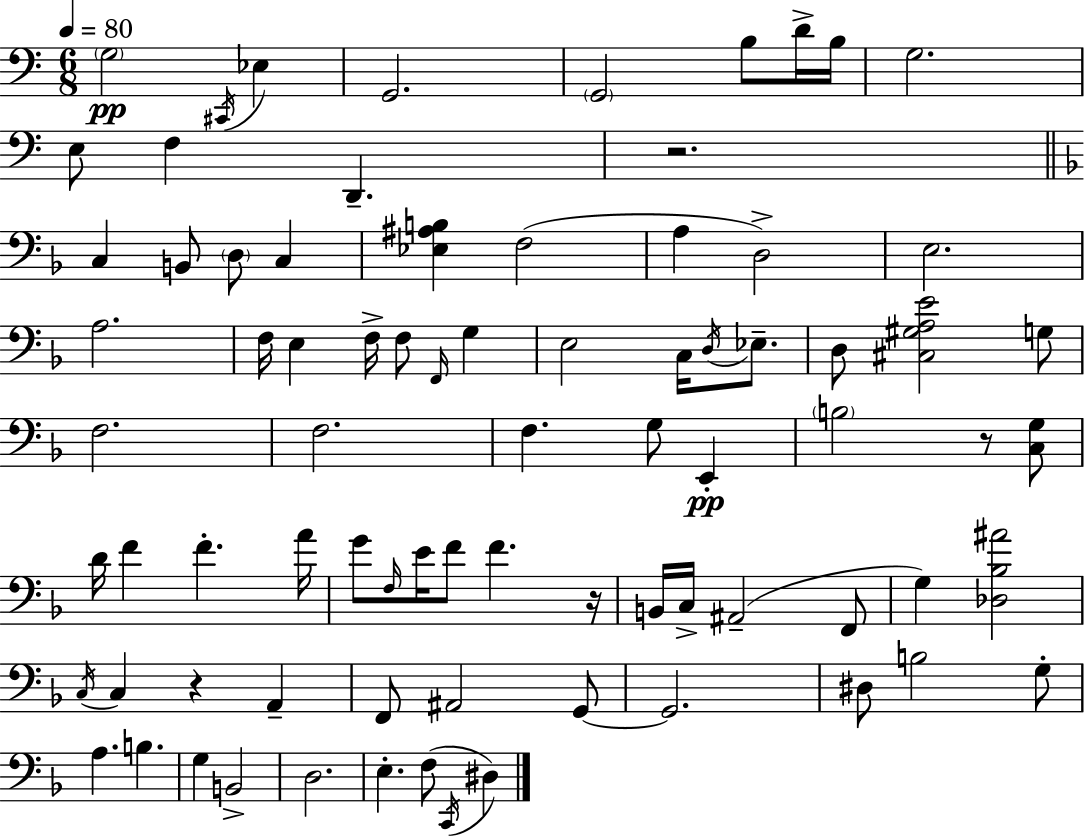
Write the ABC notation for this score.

X:1
T:
M:6/8
L:1/8
Q:1/4=80
K:Am clef=bass
!pp!G,4 {/^C,,/2} _E,2 | G,,6 | G,,4 B, !accent!D/2 B,/2 | G,6 |
E, F,2 !tenuto!D,,3 | z6 ||
K:F clef=bass
C,2 =B,, D, C,2 | [_E,^A,=B,]2 (F,4 | A,2 !accent!D,4) | E,6 |
A,6 | F,/2 E,2 !accent!F,/2 F, {F,,/2} G,2 | E,4 C,/2 {/D,/2} !tenuto!_E,3/2 | D, [^C,^G,A,E]4 =G, |
F,6 | F,6 | F,3 G, !pp!.E,,2 | =B,4 z [C,G,] |
D/2 F2 .F3 A/2 | G {F,/2} E/2 F F3 z/2 | =B,,/2 !accent!C,/2 (!tenuto!^A,,4 F,, | G,2) [_D,B,^A]4 |
{/C,/2} C,2 z2 !tenuto!A,,2 | F,, ^A,,4 G,,- | G,,6 | ^D, =B,4 .G, |
A,3 =B,3 | G,2 !accent!=B,,4 | D,6 | .E,3 (F, {/C,,/2} ^D,2) |]